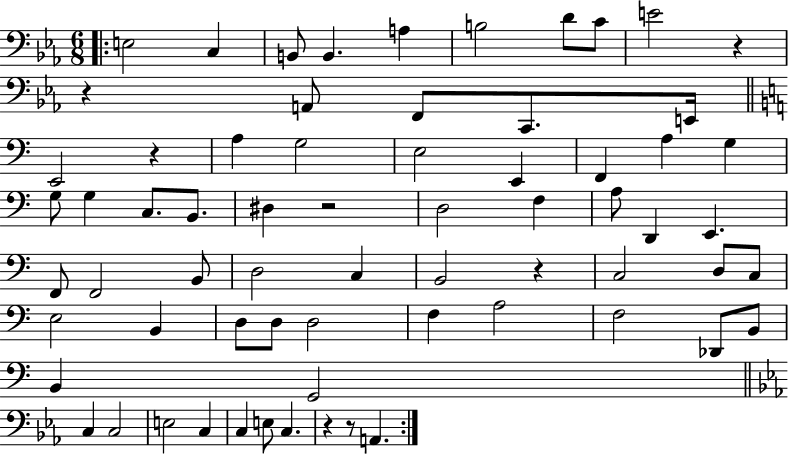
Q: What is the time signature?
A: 6/8